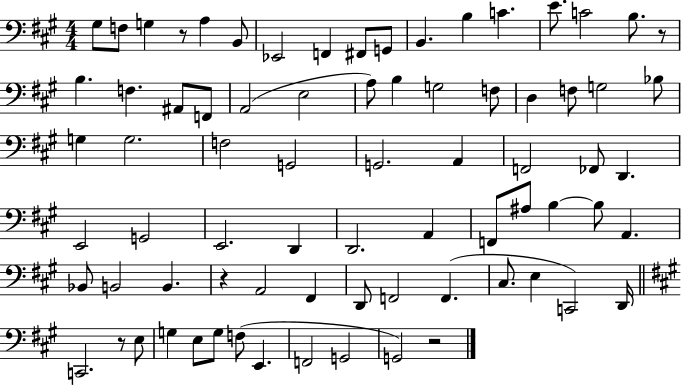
{
  \clef bass
  \numericTimeSignature
  \time 4/4
  \key a \major
  gis8 f8 g4 r8 a4 b,8 | ees,2 f,4 fis,8 g,8 | b,4. b4 c'4. | e'8. c'2 b8. r8 | \break b4. f4. ais,8 f,8 | a,2( e2 | a8) b4 g2 f8 | d4 f8 g2 bes8 | \break g4 g2. | f2 g,2 | g,2. a,4 | f,2 fes,8 d,4. | \break e,2 g,2 | e,2. d,4 | d,2. a,4 | f,8 ais8 b4~ b8 a,4. | \break bes,8 b,2 b,4. | r4 a,2 fis,4 | d,8 f,2 f,4.( | cis8. e4 c,2) d,16 | \break \bar "||" \break \key a \major c,2. r8 e8 | g4 e8 g8 f8( e,4. | f,2 g,2 | g,2) r2 | \break \bar "|."
}